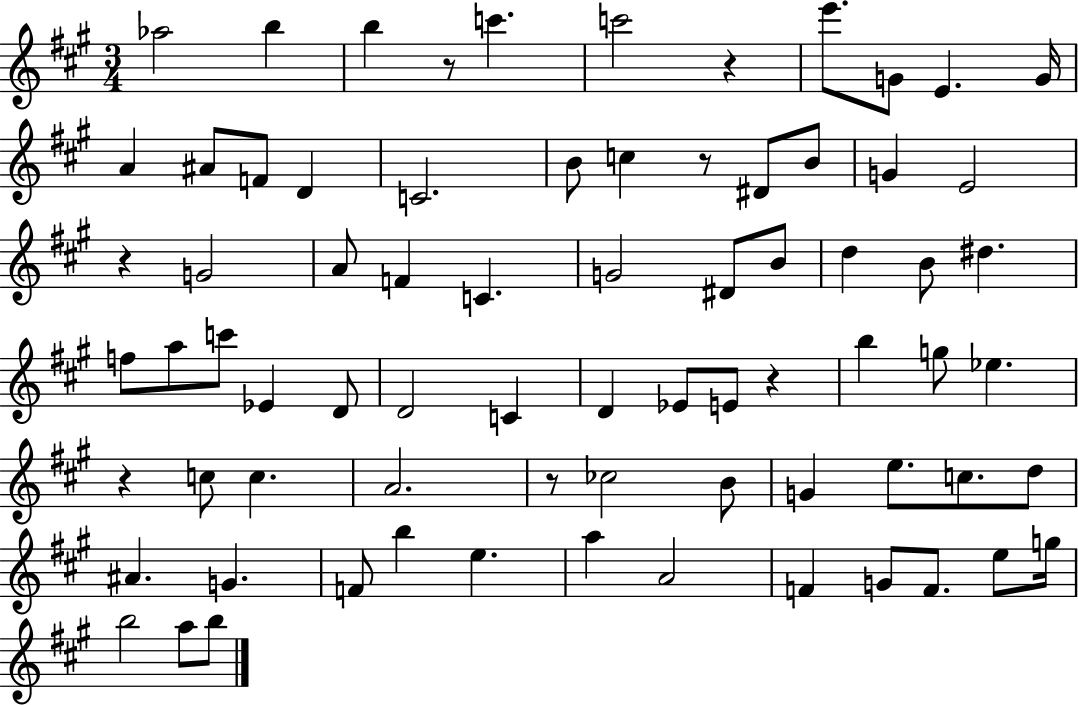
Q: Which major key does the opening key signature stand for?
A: A major